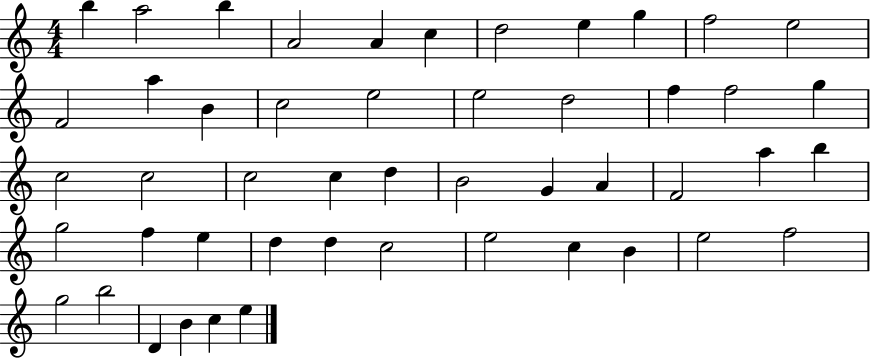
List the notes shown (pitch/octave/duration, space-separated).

B5/q A5/h B5/q A4/h A4/q C5/q D5/h E5/q G5/q F5/h E5/h F4/h A5/q B4/q C5/h E5/h E5/h D5/h F5/q F5/h G5/q C5/h C5/h C5/h C5/q D5/q B4/h G4/q A4/q F4/h A5/q B5/q G5/h F5/q E5/q D5/q D5/q C5/h E5/h C5/q B4/q E5/h F5/h G5/h B5/h D4/q B4/q C5/q E5/q